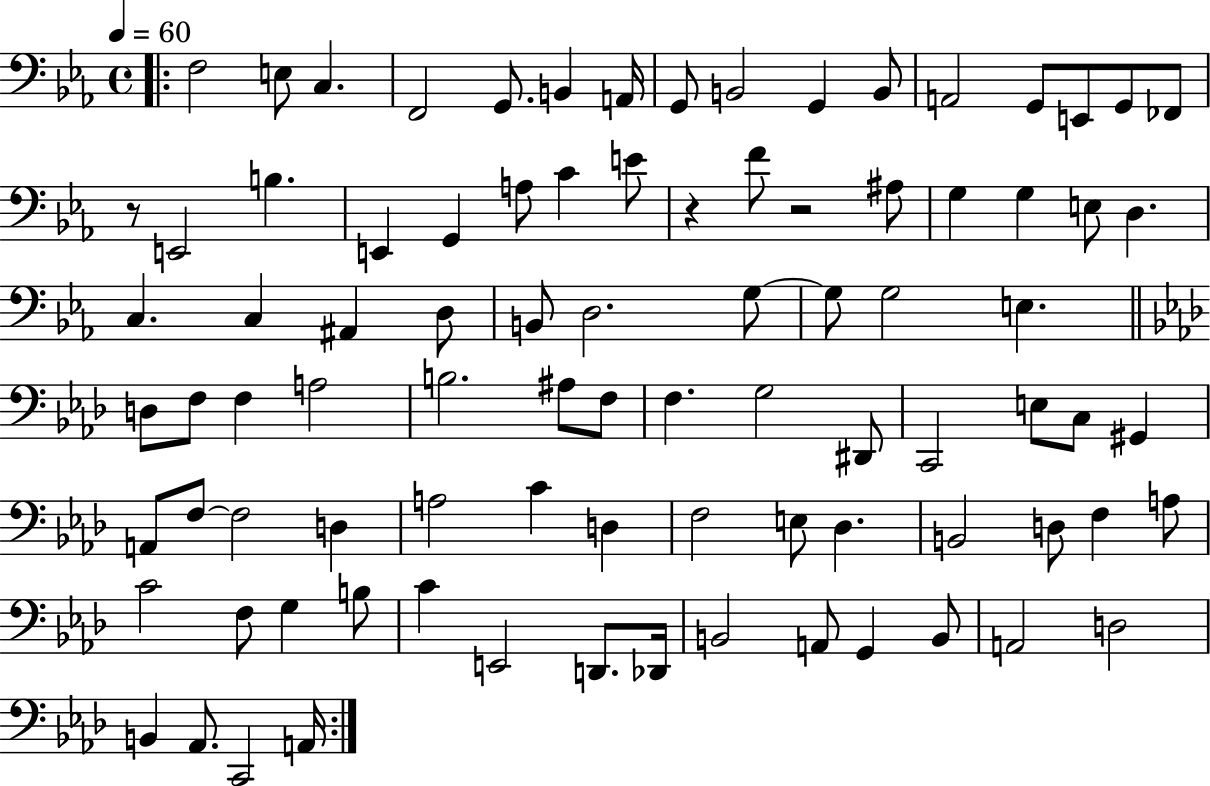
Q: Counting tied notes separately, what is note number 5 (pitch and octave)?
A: G2